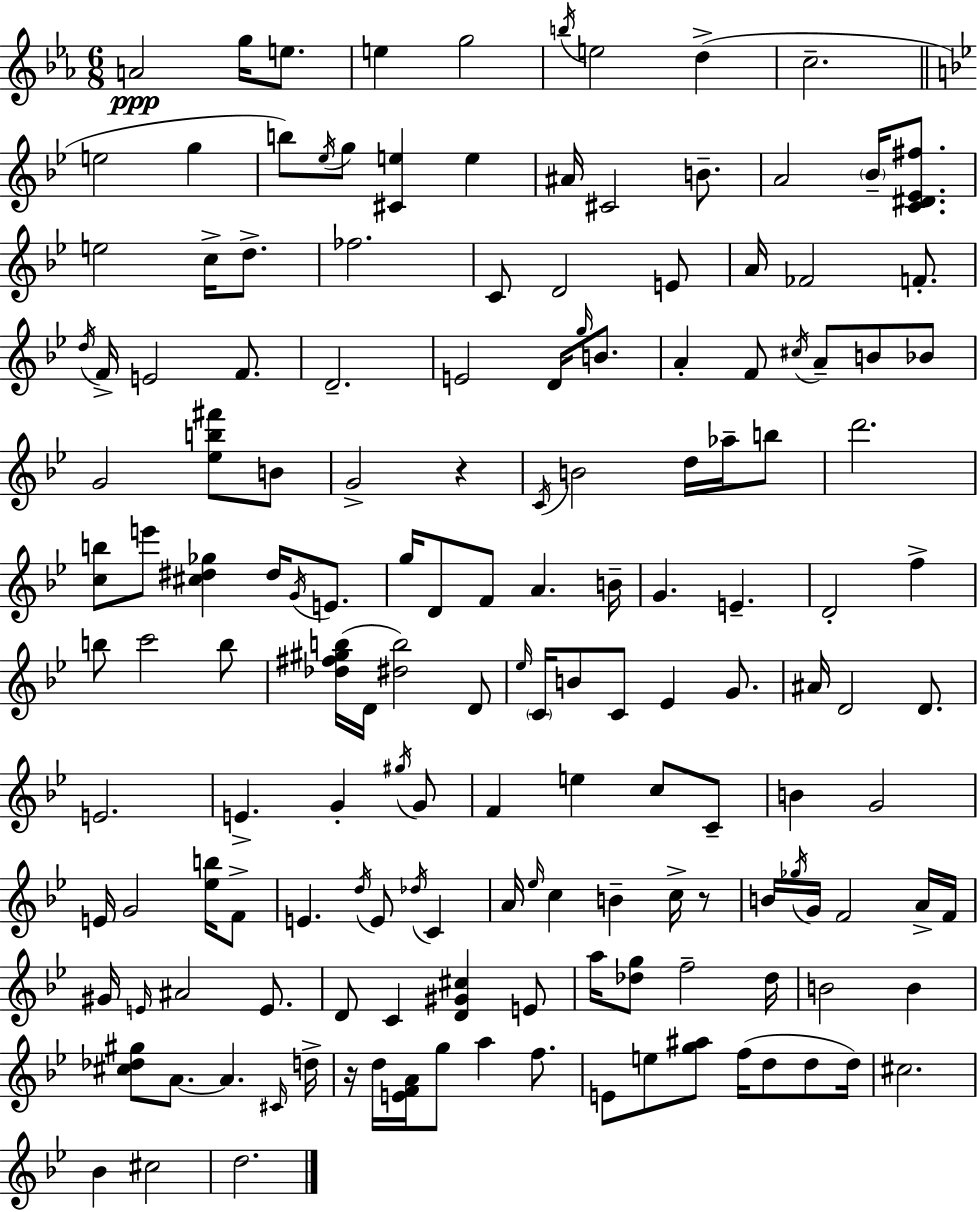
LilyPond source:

{
  \clef treble
  \numericTimeSignature
  \time 6/8
  \key ees \major
  a'2\ppp g''16 e''8. | e''4 g''2 | \acciaccatura { b''16 } e''2 d''4->( | c''2.-- | \break \bar "||" \break \key bes \major e''2 g''4 | b''8) \acciaccatura { ees''16 } g''8 <cis' e''>4 e''4 | ais'16 cis'2 b'8.-- | a'2 \parenthesize bes'16-- <c' dis' ees' fis''>8. | \break e''2 c''16-> d''8.-> | fes''2. | c'8 d'2 e'8 | a'16 fes'2 f'8.-. | \break \acciaccatura { d''16 } f'16-> e'2 f'8. | d'2.-- | e'2 d'16 \grace { g''16 } b'8. | a'4-. f'8 \acciaccatura { cis''16 } a'8-- b'8 bes'8 | \break g'2 <ees'' b'' fis'''>8 b'8 | g'2-> r4 | \acciaccatura { c'16 } b'2 d''16 aes''16-- b''8 | d'''2. | \break <c'' b''>8 e'''8 <cis'' dis'' ges''>4 dis''16 \acciaccatura { g'16 } e'8. | g''16 d'8 f'8 a'4. b'16-- | g'4. e'4.-- | d'2-. f''4-> | \break b''8 c'''2 b''8 | <des'' fis'' gis'' b''>16( d'16 <dis'' b''>2) d'8 | \grace { ees''16 } \parenthesize c'16 b'8 c'8 ees'4 g'8. | ais'16 d'2 d'8. | \break e'2. | e'4.-> g'4-. \acciaccatura { gis''16 } g'8 | f'4 e''4 c''8 c'8-- | b'4 g'2 | \break e'16 g'2 <ees'' b''>16 f'8-> | e'4. \acciaccatura { d''16 } e'8 \acciaccatura { des''16 } c'4 | a'16 \grace { ees''16 } c''4 b'4-- c''16-> r8 | b'16 \acciaccatura { ges''16 } g'16 f'2 a'16-> f'16 | \break gis'16 \grace { e'16 } ais'2 e'8. | d'8 c'4 <d' gis' cis''>4 e'8 | a''16 <des'' g''>8 f''2-- des''16 | b'2 b'4 | \break <cis'' des'' gis''>8 a'8.~ a'4. \grace { cis'16 } d''16-> | r16 d''16 <e' f' a'>16 g''8 a''4 f''8. | e'8 e''8 <g'' ais''>8 f''16( d''8 d''8 d''16) | cis''2. | \break bes'4 cis''2 | d''2. | \bar "|."
}